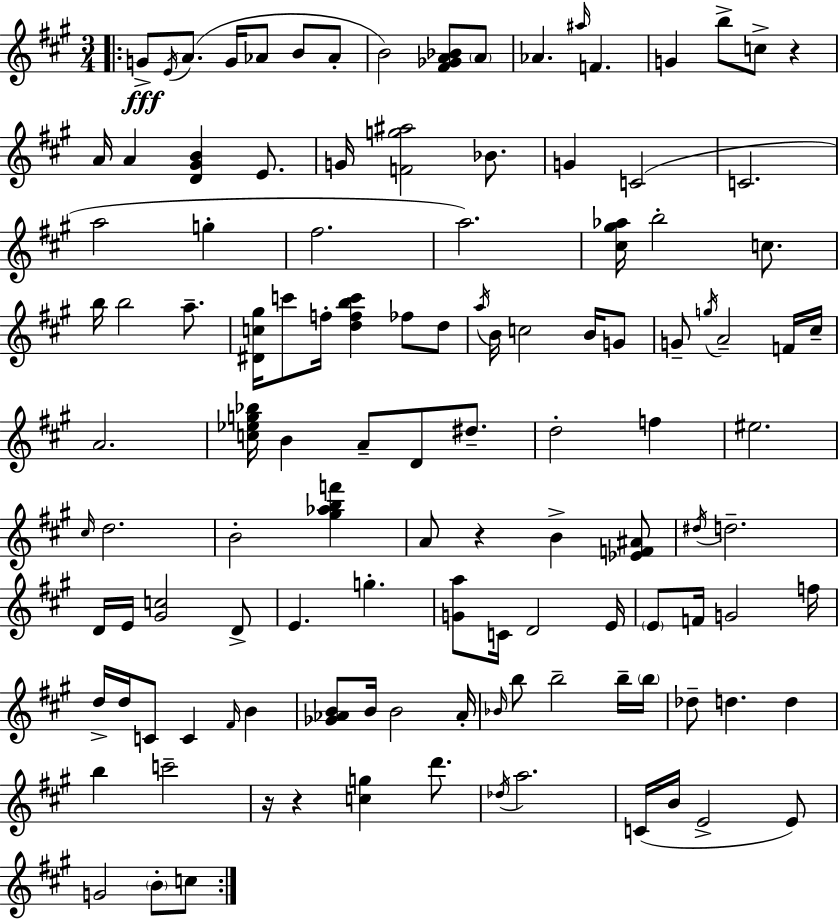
G4/e {E4/s} A4/e. G4/s Ab4/e B4/e Ab4/e B4/h [F#4,Gb4,A4,Bb4]/e A4/e Ab4/q. {A#5/s} F4/q. G4/q B5/e C5/e R/q A4/s A4/q [D4,G#4,B4]/q E4/e. G4/s [F4,G5,A#5]/h Bb4/e. G4/q C4/h C4/h. A5/h G5/q F#5/h. A5/h. [C#5,G#5,Ab5]/s B5/h C5/e. B5/s B5/h A5/e. [D#4,C5,G#5]/s C6/e F5/s [D5,F5,B5,C6]/q Fb5/e D5/e {A5/s} B4/s C5/h B4/s G4/e G4/e {G5/s} A4/h F4/s C#5/s A4/h. [C5,Eb5,G5,Bb5]/s B4/q A4/e D4/e D#5/e. D5/h F5/q E#5/h. {C#5/s} D5/h. B4/h [G#5,Ab5,B5,F6]/q A4/e R/q B4/q [Eb4,F4,A#4]/e {D#5/s} D5/h. D4/s E4/s [G#4,C5]/h D4/e E4/q. G5/q. [G4,A5]/e C4/s D4/h E4/s E4/e F4/s G4/h F5/s D5/s D5/s C4/e C4/q {F#4/s} B4/q [Gb4,Ab4,B4]/e B4/s B4/h Ab4/s {Bb4/s} B5/e B5/h B5/s B5/s Db5/e D5/q. D5/q B5/q C6/h R/s R/q [C5,G5]/q D6/e. {Db5/s} A5/h. C4/s B4/s E4/h E4/e G4/h B4/e C5/e